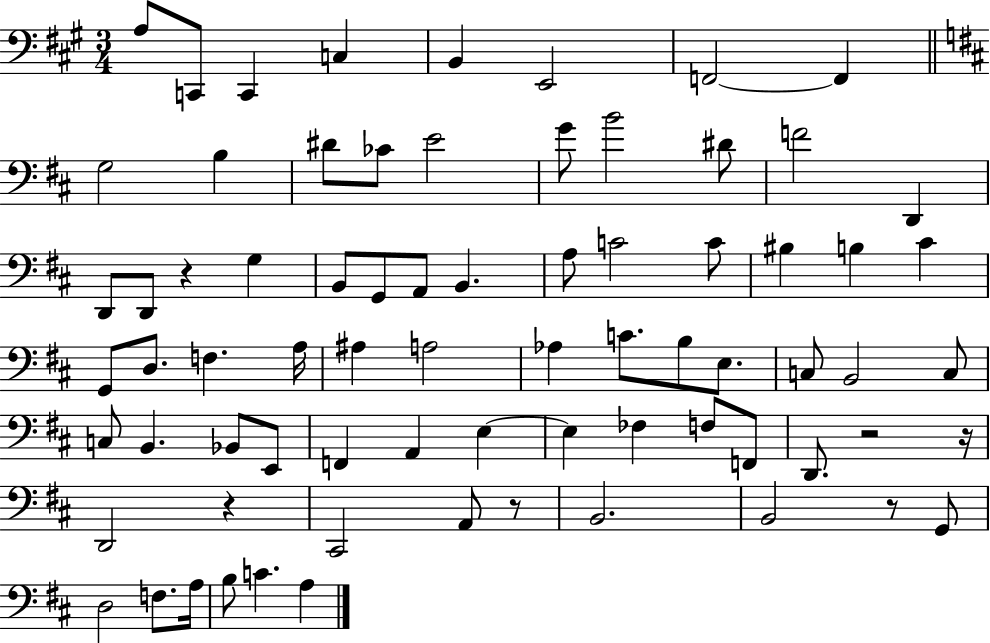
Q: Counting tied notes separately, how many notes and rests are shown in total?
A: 74